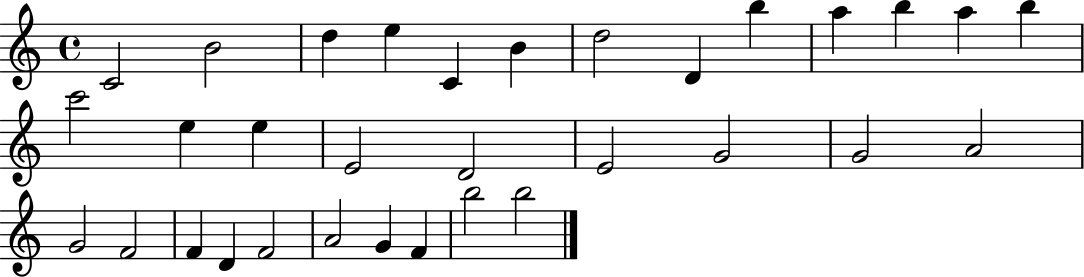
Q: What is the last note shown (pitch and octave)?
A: B5